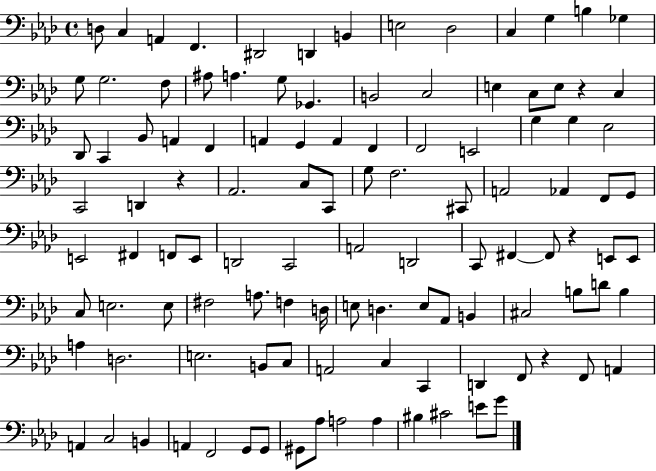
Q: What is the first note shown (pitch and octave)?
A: D3